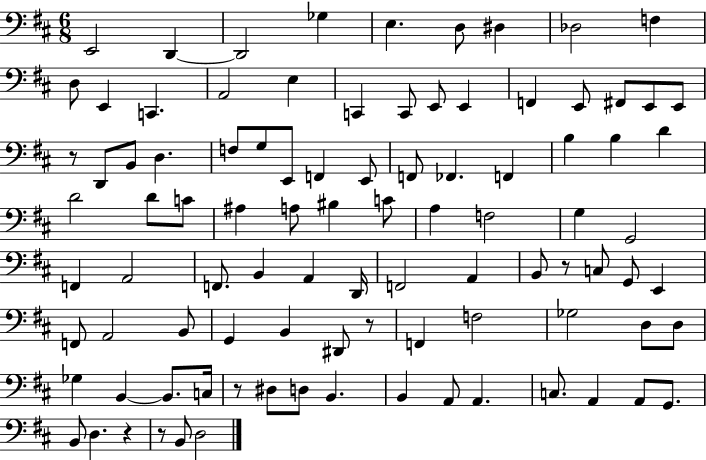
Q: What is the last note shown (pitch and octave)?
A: D3